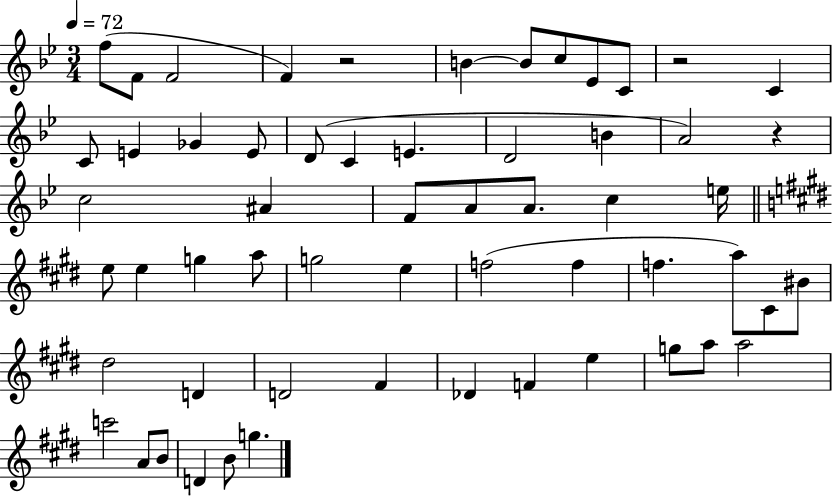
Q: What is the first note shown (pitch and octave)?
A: F5